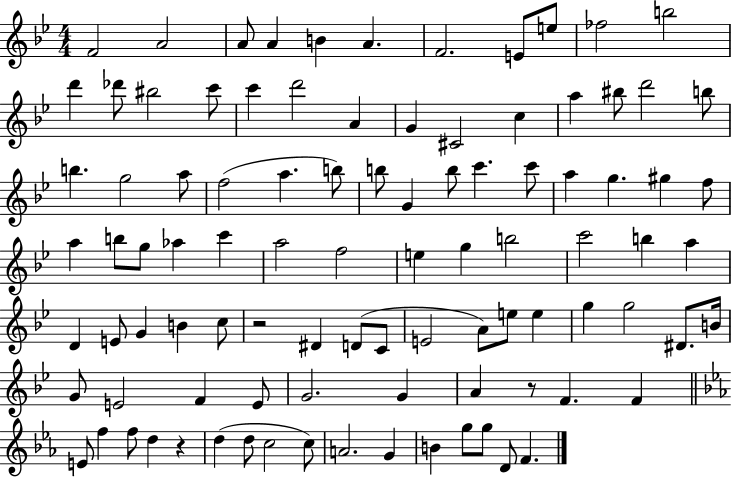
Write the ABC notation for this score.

X:1
T:
M:4/4
L:1/8
K:Bb
F4 A4 | A A2 =B2 A3 | F6 =E =e | _f4 =b4 |
d'2 _d' ^b4 c' | c'2 d'4 A2 | G2 ^C4 =c2 | a2 ^b d'4 =b |
=b3 g4 a | (f4 a3 =b) | =b G2 =b c'3 c' | a2 g3 ^g2 f |
a2 =b g _a2 c'2 | a4 f4 | =e2 g2 =b4 | c'4 =b2 a2 |
D2 =E G2 =B2 c | z4 ^D2 (=D C | =E4 A) =e =e2 | g2 g4 ^D3/2 =B/2 |
G =E4 F2 =E | G6 G2 | A2 z F3 F2 ||
K:Eb
=E f2 f d2 z2 | (d2 d c4 c) | =A6 G2 | =B2 g g D F3 |]